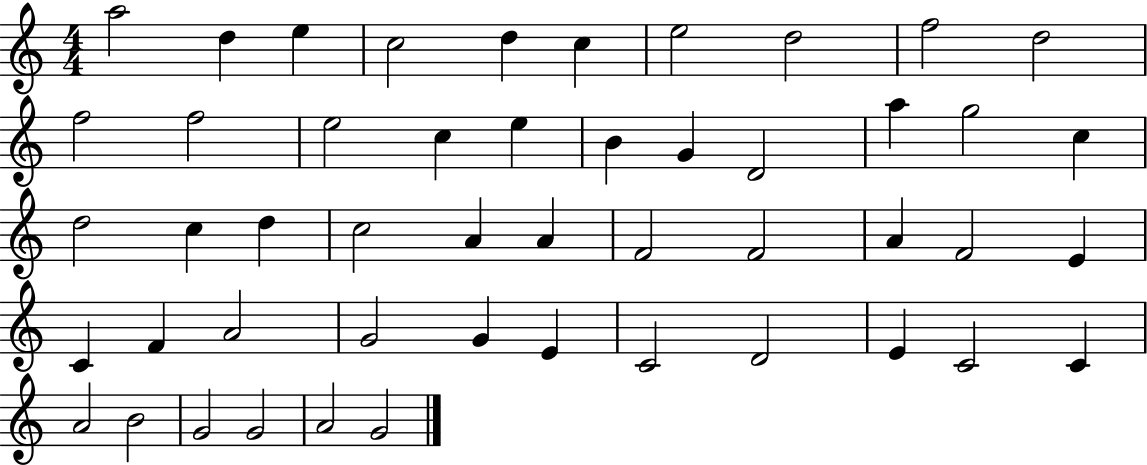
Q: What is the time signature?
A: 4/4